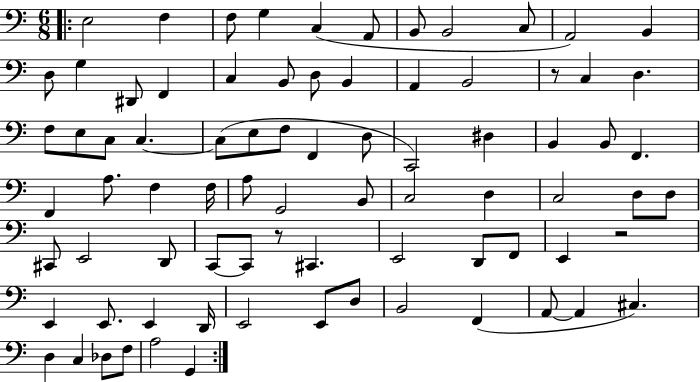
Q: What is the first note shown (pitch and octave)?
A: E3